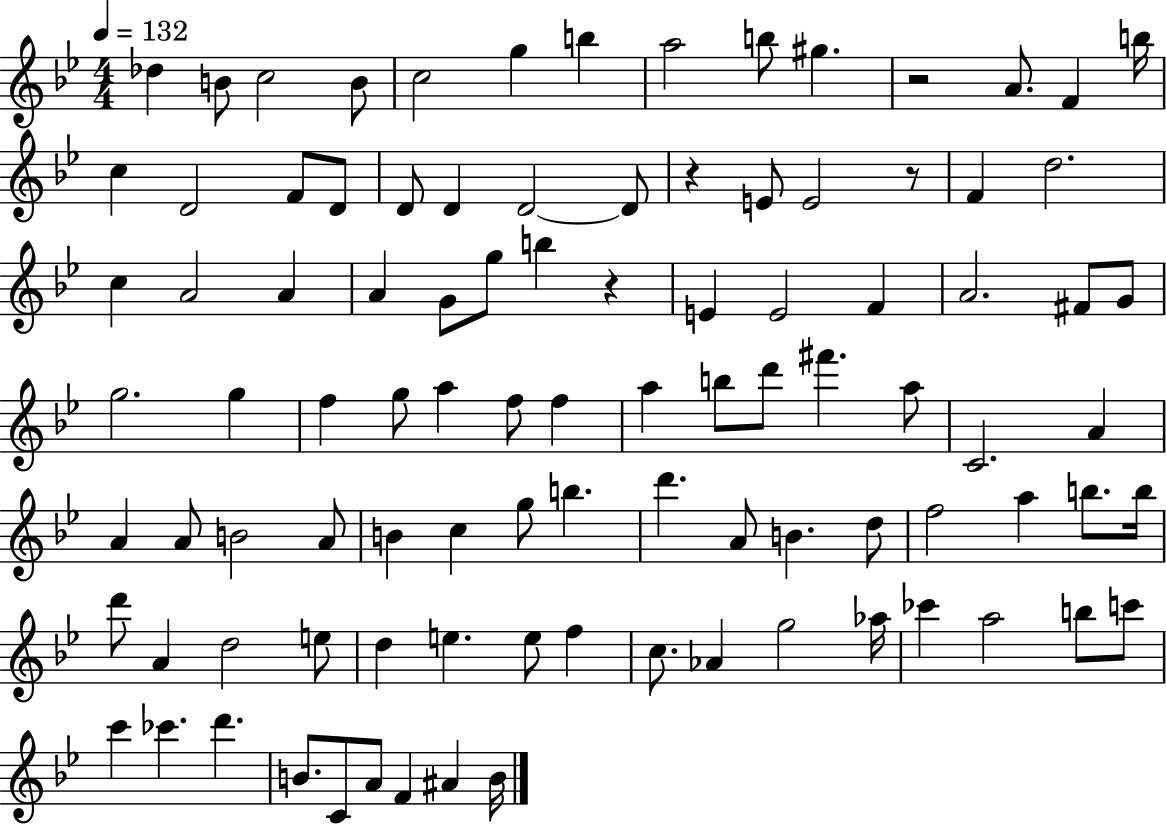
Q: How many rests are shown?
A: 4